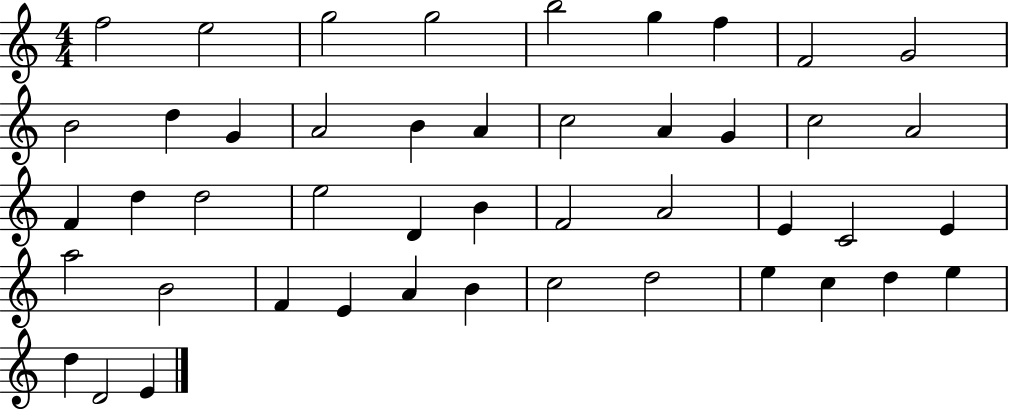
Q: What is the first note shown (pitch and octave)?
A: F5